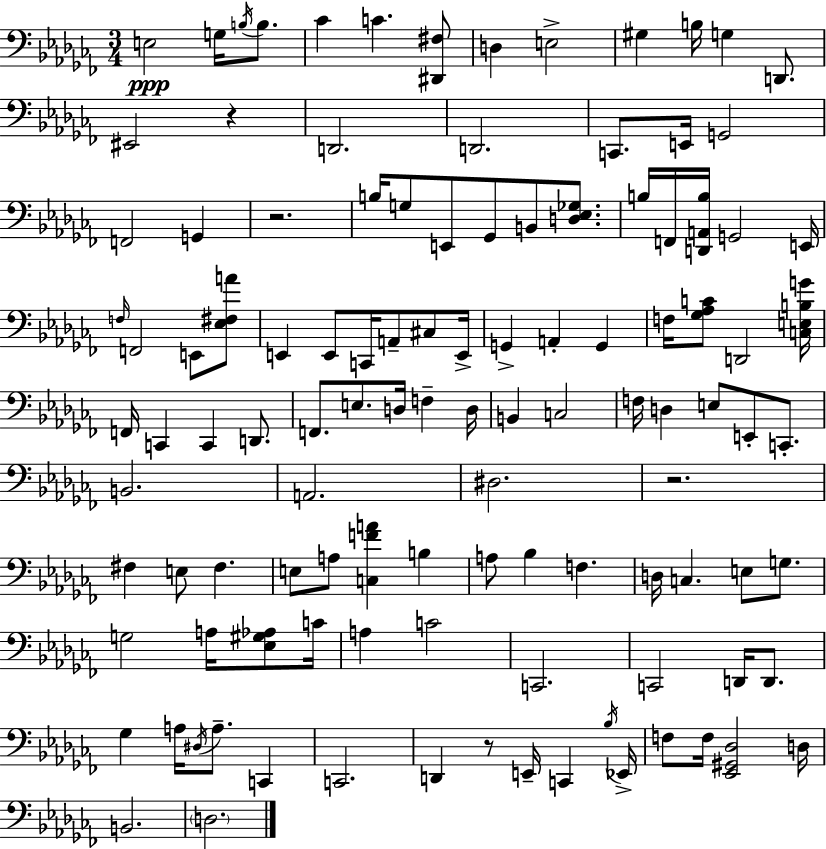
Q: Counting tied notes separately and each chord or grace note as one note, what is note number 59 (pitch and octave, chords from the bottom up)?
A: B2